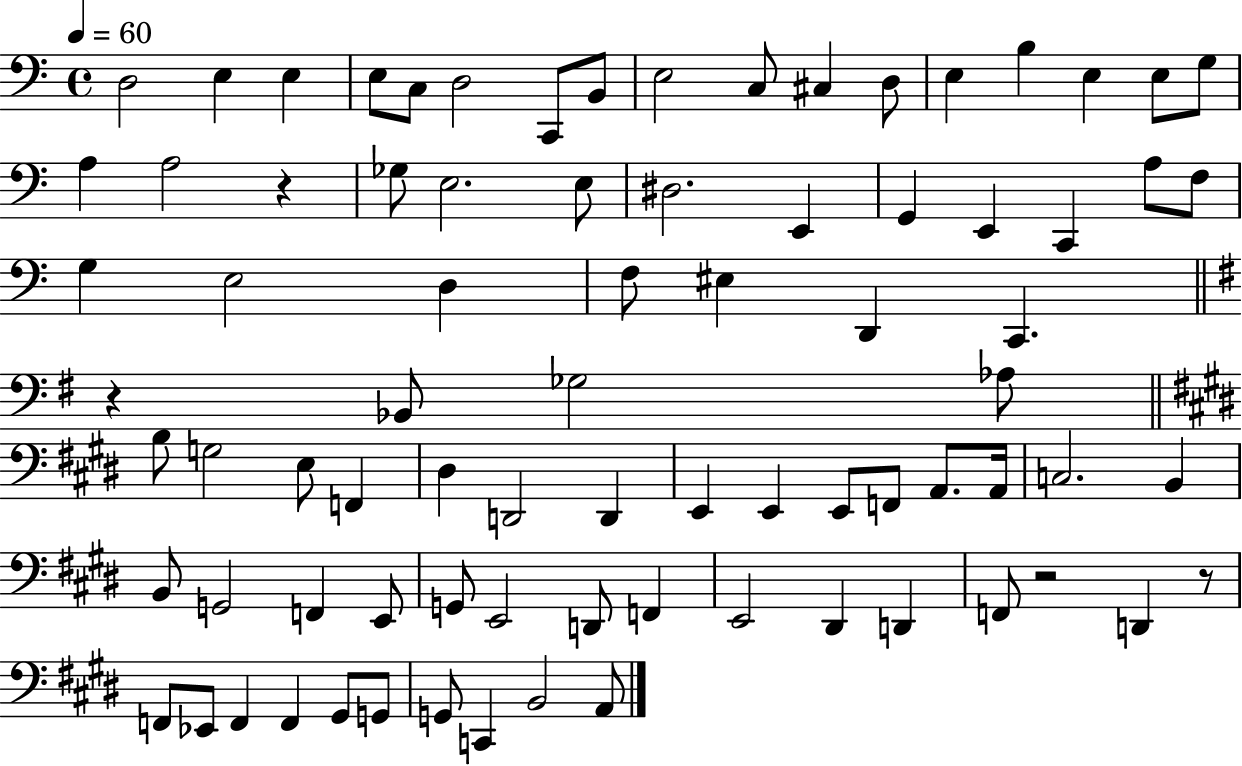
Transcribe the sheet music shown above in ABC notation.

X:1
T:
M:C
L:1/8
Q:1/4=60
K:C clef=bass
D,4 E,2 E,2 | E, C, D,4 C,, B,, | E,4 C, ^C,2 D, | E,2 B,2 E,2 E, G, |
A,2 A,4 z2 | _G, E,6 E, | ^D,6 E,,2 | G,,2 E,,2 C,,2 A, F, |
G,2 E,4 D,2 | F, ^E,2 D,,2 C,,3 ||
K:G clef=bass
z2 _B,, _G,4 _A, ||
K:E clef=bass
B, =G,4 E, =F,,2 | D,2 =D,,4 =D,,2 | E,,2 E,,2 E,, =F,, A,,3/2 A,,/2 | =C,6 B,,2 |
B,, =G,,4 =F,,2 E,, | =G,, E,,4 =D,, =F,,2 | E,,4 D,,2 =D,,2 | =F,, z4 =D,,2 z |
=F,, _E,, =F,,2 =F,,2 G,, =G,, | =G,, =C,,2 B,,4 A,, |]